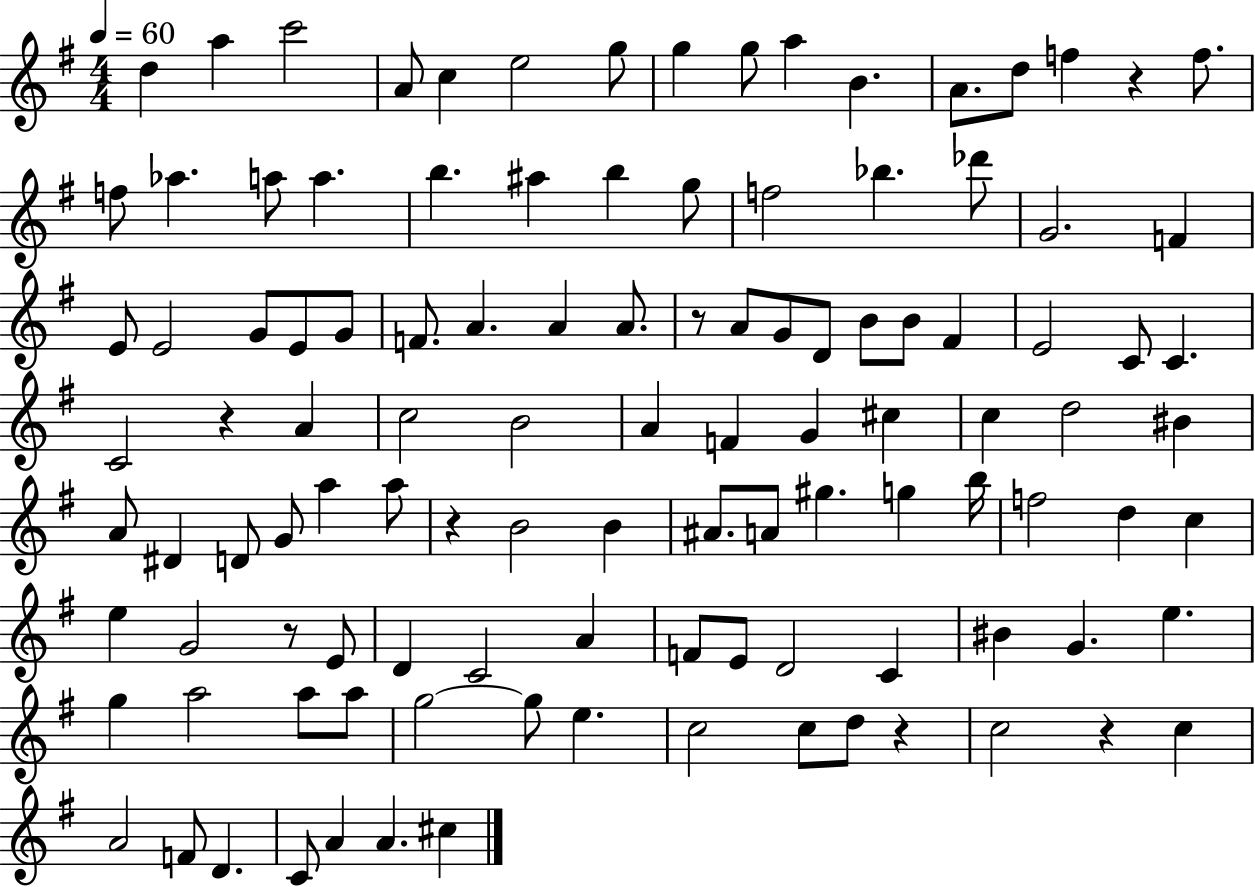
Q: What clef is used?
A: treble